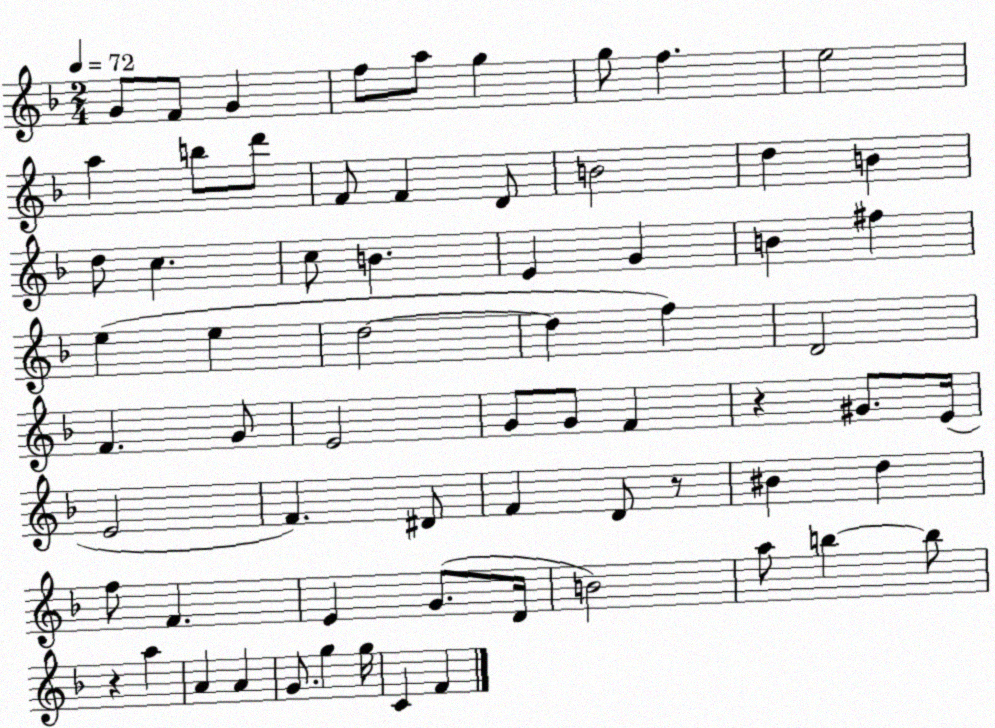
X:1
T:
M:2/4
L:1/8
Q:1/4=72
K:F
G F G2 | f a g2 | g f3 | e4 |
a2 =b d' | F F2 D | =B4 | d2 =B2 |
d c3 | c =B3 | E2 G2 | =B2 ^f2 |
(e2 e2 | d4- | d2 f2) | D4 |
F3 G | E4 | G G F2 | z2 ^G3/2 (E/2 |
E4 | F3) ^D | F2 D z | ^B2 d2 |
f F3 | E2 (G3/2 D/2 | =B4) | a =b2- =b |
z2 a2 | A2 A2 | G3/2 g2 g/2 | C2 F2 |]